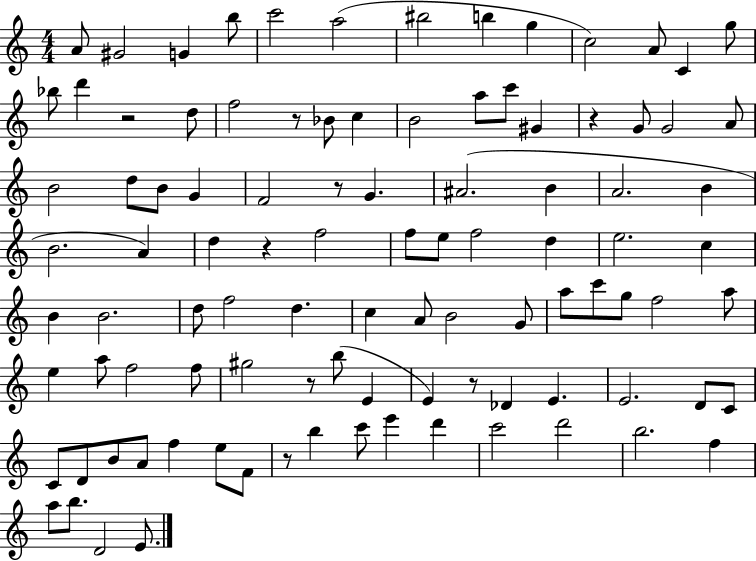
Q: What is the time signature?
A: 4/4